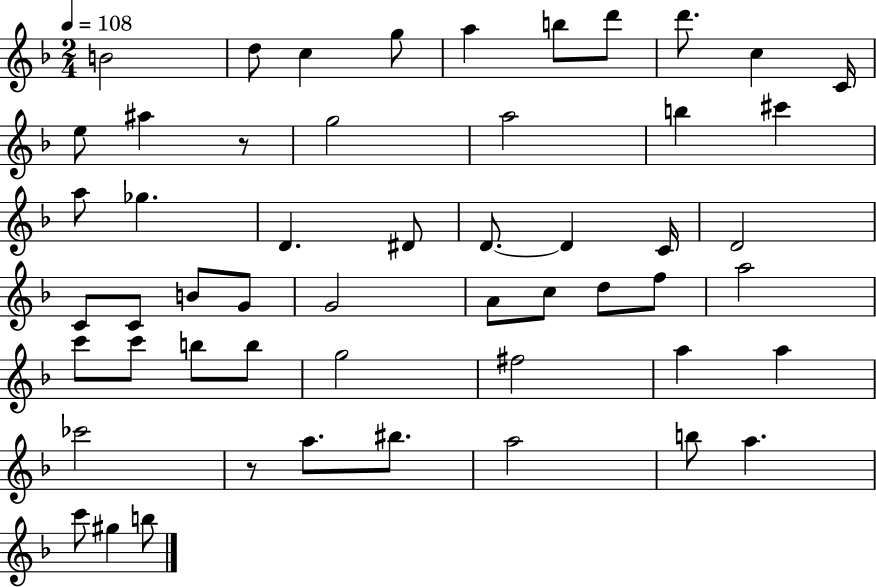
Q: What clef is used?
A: treble